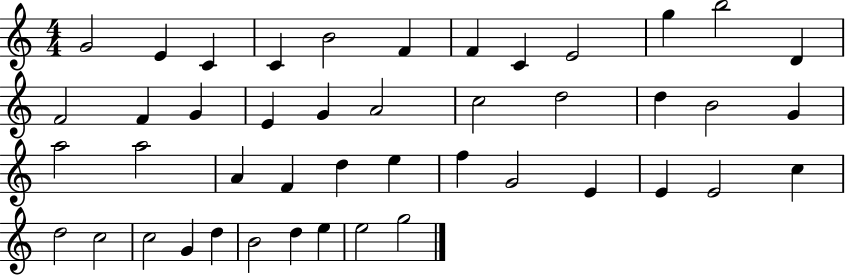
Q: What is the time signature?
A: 4/4